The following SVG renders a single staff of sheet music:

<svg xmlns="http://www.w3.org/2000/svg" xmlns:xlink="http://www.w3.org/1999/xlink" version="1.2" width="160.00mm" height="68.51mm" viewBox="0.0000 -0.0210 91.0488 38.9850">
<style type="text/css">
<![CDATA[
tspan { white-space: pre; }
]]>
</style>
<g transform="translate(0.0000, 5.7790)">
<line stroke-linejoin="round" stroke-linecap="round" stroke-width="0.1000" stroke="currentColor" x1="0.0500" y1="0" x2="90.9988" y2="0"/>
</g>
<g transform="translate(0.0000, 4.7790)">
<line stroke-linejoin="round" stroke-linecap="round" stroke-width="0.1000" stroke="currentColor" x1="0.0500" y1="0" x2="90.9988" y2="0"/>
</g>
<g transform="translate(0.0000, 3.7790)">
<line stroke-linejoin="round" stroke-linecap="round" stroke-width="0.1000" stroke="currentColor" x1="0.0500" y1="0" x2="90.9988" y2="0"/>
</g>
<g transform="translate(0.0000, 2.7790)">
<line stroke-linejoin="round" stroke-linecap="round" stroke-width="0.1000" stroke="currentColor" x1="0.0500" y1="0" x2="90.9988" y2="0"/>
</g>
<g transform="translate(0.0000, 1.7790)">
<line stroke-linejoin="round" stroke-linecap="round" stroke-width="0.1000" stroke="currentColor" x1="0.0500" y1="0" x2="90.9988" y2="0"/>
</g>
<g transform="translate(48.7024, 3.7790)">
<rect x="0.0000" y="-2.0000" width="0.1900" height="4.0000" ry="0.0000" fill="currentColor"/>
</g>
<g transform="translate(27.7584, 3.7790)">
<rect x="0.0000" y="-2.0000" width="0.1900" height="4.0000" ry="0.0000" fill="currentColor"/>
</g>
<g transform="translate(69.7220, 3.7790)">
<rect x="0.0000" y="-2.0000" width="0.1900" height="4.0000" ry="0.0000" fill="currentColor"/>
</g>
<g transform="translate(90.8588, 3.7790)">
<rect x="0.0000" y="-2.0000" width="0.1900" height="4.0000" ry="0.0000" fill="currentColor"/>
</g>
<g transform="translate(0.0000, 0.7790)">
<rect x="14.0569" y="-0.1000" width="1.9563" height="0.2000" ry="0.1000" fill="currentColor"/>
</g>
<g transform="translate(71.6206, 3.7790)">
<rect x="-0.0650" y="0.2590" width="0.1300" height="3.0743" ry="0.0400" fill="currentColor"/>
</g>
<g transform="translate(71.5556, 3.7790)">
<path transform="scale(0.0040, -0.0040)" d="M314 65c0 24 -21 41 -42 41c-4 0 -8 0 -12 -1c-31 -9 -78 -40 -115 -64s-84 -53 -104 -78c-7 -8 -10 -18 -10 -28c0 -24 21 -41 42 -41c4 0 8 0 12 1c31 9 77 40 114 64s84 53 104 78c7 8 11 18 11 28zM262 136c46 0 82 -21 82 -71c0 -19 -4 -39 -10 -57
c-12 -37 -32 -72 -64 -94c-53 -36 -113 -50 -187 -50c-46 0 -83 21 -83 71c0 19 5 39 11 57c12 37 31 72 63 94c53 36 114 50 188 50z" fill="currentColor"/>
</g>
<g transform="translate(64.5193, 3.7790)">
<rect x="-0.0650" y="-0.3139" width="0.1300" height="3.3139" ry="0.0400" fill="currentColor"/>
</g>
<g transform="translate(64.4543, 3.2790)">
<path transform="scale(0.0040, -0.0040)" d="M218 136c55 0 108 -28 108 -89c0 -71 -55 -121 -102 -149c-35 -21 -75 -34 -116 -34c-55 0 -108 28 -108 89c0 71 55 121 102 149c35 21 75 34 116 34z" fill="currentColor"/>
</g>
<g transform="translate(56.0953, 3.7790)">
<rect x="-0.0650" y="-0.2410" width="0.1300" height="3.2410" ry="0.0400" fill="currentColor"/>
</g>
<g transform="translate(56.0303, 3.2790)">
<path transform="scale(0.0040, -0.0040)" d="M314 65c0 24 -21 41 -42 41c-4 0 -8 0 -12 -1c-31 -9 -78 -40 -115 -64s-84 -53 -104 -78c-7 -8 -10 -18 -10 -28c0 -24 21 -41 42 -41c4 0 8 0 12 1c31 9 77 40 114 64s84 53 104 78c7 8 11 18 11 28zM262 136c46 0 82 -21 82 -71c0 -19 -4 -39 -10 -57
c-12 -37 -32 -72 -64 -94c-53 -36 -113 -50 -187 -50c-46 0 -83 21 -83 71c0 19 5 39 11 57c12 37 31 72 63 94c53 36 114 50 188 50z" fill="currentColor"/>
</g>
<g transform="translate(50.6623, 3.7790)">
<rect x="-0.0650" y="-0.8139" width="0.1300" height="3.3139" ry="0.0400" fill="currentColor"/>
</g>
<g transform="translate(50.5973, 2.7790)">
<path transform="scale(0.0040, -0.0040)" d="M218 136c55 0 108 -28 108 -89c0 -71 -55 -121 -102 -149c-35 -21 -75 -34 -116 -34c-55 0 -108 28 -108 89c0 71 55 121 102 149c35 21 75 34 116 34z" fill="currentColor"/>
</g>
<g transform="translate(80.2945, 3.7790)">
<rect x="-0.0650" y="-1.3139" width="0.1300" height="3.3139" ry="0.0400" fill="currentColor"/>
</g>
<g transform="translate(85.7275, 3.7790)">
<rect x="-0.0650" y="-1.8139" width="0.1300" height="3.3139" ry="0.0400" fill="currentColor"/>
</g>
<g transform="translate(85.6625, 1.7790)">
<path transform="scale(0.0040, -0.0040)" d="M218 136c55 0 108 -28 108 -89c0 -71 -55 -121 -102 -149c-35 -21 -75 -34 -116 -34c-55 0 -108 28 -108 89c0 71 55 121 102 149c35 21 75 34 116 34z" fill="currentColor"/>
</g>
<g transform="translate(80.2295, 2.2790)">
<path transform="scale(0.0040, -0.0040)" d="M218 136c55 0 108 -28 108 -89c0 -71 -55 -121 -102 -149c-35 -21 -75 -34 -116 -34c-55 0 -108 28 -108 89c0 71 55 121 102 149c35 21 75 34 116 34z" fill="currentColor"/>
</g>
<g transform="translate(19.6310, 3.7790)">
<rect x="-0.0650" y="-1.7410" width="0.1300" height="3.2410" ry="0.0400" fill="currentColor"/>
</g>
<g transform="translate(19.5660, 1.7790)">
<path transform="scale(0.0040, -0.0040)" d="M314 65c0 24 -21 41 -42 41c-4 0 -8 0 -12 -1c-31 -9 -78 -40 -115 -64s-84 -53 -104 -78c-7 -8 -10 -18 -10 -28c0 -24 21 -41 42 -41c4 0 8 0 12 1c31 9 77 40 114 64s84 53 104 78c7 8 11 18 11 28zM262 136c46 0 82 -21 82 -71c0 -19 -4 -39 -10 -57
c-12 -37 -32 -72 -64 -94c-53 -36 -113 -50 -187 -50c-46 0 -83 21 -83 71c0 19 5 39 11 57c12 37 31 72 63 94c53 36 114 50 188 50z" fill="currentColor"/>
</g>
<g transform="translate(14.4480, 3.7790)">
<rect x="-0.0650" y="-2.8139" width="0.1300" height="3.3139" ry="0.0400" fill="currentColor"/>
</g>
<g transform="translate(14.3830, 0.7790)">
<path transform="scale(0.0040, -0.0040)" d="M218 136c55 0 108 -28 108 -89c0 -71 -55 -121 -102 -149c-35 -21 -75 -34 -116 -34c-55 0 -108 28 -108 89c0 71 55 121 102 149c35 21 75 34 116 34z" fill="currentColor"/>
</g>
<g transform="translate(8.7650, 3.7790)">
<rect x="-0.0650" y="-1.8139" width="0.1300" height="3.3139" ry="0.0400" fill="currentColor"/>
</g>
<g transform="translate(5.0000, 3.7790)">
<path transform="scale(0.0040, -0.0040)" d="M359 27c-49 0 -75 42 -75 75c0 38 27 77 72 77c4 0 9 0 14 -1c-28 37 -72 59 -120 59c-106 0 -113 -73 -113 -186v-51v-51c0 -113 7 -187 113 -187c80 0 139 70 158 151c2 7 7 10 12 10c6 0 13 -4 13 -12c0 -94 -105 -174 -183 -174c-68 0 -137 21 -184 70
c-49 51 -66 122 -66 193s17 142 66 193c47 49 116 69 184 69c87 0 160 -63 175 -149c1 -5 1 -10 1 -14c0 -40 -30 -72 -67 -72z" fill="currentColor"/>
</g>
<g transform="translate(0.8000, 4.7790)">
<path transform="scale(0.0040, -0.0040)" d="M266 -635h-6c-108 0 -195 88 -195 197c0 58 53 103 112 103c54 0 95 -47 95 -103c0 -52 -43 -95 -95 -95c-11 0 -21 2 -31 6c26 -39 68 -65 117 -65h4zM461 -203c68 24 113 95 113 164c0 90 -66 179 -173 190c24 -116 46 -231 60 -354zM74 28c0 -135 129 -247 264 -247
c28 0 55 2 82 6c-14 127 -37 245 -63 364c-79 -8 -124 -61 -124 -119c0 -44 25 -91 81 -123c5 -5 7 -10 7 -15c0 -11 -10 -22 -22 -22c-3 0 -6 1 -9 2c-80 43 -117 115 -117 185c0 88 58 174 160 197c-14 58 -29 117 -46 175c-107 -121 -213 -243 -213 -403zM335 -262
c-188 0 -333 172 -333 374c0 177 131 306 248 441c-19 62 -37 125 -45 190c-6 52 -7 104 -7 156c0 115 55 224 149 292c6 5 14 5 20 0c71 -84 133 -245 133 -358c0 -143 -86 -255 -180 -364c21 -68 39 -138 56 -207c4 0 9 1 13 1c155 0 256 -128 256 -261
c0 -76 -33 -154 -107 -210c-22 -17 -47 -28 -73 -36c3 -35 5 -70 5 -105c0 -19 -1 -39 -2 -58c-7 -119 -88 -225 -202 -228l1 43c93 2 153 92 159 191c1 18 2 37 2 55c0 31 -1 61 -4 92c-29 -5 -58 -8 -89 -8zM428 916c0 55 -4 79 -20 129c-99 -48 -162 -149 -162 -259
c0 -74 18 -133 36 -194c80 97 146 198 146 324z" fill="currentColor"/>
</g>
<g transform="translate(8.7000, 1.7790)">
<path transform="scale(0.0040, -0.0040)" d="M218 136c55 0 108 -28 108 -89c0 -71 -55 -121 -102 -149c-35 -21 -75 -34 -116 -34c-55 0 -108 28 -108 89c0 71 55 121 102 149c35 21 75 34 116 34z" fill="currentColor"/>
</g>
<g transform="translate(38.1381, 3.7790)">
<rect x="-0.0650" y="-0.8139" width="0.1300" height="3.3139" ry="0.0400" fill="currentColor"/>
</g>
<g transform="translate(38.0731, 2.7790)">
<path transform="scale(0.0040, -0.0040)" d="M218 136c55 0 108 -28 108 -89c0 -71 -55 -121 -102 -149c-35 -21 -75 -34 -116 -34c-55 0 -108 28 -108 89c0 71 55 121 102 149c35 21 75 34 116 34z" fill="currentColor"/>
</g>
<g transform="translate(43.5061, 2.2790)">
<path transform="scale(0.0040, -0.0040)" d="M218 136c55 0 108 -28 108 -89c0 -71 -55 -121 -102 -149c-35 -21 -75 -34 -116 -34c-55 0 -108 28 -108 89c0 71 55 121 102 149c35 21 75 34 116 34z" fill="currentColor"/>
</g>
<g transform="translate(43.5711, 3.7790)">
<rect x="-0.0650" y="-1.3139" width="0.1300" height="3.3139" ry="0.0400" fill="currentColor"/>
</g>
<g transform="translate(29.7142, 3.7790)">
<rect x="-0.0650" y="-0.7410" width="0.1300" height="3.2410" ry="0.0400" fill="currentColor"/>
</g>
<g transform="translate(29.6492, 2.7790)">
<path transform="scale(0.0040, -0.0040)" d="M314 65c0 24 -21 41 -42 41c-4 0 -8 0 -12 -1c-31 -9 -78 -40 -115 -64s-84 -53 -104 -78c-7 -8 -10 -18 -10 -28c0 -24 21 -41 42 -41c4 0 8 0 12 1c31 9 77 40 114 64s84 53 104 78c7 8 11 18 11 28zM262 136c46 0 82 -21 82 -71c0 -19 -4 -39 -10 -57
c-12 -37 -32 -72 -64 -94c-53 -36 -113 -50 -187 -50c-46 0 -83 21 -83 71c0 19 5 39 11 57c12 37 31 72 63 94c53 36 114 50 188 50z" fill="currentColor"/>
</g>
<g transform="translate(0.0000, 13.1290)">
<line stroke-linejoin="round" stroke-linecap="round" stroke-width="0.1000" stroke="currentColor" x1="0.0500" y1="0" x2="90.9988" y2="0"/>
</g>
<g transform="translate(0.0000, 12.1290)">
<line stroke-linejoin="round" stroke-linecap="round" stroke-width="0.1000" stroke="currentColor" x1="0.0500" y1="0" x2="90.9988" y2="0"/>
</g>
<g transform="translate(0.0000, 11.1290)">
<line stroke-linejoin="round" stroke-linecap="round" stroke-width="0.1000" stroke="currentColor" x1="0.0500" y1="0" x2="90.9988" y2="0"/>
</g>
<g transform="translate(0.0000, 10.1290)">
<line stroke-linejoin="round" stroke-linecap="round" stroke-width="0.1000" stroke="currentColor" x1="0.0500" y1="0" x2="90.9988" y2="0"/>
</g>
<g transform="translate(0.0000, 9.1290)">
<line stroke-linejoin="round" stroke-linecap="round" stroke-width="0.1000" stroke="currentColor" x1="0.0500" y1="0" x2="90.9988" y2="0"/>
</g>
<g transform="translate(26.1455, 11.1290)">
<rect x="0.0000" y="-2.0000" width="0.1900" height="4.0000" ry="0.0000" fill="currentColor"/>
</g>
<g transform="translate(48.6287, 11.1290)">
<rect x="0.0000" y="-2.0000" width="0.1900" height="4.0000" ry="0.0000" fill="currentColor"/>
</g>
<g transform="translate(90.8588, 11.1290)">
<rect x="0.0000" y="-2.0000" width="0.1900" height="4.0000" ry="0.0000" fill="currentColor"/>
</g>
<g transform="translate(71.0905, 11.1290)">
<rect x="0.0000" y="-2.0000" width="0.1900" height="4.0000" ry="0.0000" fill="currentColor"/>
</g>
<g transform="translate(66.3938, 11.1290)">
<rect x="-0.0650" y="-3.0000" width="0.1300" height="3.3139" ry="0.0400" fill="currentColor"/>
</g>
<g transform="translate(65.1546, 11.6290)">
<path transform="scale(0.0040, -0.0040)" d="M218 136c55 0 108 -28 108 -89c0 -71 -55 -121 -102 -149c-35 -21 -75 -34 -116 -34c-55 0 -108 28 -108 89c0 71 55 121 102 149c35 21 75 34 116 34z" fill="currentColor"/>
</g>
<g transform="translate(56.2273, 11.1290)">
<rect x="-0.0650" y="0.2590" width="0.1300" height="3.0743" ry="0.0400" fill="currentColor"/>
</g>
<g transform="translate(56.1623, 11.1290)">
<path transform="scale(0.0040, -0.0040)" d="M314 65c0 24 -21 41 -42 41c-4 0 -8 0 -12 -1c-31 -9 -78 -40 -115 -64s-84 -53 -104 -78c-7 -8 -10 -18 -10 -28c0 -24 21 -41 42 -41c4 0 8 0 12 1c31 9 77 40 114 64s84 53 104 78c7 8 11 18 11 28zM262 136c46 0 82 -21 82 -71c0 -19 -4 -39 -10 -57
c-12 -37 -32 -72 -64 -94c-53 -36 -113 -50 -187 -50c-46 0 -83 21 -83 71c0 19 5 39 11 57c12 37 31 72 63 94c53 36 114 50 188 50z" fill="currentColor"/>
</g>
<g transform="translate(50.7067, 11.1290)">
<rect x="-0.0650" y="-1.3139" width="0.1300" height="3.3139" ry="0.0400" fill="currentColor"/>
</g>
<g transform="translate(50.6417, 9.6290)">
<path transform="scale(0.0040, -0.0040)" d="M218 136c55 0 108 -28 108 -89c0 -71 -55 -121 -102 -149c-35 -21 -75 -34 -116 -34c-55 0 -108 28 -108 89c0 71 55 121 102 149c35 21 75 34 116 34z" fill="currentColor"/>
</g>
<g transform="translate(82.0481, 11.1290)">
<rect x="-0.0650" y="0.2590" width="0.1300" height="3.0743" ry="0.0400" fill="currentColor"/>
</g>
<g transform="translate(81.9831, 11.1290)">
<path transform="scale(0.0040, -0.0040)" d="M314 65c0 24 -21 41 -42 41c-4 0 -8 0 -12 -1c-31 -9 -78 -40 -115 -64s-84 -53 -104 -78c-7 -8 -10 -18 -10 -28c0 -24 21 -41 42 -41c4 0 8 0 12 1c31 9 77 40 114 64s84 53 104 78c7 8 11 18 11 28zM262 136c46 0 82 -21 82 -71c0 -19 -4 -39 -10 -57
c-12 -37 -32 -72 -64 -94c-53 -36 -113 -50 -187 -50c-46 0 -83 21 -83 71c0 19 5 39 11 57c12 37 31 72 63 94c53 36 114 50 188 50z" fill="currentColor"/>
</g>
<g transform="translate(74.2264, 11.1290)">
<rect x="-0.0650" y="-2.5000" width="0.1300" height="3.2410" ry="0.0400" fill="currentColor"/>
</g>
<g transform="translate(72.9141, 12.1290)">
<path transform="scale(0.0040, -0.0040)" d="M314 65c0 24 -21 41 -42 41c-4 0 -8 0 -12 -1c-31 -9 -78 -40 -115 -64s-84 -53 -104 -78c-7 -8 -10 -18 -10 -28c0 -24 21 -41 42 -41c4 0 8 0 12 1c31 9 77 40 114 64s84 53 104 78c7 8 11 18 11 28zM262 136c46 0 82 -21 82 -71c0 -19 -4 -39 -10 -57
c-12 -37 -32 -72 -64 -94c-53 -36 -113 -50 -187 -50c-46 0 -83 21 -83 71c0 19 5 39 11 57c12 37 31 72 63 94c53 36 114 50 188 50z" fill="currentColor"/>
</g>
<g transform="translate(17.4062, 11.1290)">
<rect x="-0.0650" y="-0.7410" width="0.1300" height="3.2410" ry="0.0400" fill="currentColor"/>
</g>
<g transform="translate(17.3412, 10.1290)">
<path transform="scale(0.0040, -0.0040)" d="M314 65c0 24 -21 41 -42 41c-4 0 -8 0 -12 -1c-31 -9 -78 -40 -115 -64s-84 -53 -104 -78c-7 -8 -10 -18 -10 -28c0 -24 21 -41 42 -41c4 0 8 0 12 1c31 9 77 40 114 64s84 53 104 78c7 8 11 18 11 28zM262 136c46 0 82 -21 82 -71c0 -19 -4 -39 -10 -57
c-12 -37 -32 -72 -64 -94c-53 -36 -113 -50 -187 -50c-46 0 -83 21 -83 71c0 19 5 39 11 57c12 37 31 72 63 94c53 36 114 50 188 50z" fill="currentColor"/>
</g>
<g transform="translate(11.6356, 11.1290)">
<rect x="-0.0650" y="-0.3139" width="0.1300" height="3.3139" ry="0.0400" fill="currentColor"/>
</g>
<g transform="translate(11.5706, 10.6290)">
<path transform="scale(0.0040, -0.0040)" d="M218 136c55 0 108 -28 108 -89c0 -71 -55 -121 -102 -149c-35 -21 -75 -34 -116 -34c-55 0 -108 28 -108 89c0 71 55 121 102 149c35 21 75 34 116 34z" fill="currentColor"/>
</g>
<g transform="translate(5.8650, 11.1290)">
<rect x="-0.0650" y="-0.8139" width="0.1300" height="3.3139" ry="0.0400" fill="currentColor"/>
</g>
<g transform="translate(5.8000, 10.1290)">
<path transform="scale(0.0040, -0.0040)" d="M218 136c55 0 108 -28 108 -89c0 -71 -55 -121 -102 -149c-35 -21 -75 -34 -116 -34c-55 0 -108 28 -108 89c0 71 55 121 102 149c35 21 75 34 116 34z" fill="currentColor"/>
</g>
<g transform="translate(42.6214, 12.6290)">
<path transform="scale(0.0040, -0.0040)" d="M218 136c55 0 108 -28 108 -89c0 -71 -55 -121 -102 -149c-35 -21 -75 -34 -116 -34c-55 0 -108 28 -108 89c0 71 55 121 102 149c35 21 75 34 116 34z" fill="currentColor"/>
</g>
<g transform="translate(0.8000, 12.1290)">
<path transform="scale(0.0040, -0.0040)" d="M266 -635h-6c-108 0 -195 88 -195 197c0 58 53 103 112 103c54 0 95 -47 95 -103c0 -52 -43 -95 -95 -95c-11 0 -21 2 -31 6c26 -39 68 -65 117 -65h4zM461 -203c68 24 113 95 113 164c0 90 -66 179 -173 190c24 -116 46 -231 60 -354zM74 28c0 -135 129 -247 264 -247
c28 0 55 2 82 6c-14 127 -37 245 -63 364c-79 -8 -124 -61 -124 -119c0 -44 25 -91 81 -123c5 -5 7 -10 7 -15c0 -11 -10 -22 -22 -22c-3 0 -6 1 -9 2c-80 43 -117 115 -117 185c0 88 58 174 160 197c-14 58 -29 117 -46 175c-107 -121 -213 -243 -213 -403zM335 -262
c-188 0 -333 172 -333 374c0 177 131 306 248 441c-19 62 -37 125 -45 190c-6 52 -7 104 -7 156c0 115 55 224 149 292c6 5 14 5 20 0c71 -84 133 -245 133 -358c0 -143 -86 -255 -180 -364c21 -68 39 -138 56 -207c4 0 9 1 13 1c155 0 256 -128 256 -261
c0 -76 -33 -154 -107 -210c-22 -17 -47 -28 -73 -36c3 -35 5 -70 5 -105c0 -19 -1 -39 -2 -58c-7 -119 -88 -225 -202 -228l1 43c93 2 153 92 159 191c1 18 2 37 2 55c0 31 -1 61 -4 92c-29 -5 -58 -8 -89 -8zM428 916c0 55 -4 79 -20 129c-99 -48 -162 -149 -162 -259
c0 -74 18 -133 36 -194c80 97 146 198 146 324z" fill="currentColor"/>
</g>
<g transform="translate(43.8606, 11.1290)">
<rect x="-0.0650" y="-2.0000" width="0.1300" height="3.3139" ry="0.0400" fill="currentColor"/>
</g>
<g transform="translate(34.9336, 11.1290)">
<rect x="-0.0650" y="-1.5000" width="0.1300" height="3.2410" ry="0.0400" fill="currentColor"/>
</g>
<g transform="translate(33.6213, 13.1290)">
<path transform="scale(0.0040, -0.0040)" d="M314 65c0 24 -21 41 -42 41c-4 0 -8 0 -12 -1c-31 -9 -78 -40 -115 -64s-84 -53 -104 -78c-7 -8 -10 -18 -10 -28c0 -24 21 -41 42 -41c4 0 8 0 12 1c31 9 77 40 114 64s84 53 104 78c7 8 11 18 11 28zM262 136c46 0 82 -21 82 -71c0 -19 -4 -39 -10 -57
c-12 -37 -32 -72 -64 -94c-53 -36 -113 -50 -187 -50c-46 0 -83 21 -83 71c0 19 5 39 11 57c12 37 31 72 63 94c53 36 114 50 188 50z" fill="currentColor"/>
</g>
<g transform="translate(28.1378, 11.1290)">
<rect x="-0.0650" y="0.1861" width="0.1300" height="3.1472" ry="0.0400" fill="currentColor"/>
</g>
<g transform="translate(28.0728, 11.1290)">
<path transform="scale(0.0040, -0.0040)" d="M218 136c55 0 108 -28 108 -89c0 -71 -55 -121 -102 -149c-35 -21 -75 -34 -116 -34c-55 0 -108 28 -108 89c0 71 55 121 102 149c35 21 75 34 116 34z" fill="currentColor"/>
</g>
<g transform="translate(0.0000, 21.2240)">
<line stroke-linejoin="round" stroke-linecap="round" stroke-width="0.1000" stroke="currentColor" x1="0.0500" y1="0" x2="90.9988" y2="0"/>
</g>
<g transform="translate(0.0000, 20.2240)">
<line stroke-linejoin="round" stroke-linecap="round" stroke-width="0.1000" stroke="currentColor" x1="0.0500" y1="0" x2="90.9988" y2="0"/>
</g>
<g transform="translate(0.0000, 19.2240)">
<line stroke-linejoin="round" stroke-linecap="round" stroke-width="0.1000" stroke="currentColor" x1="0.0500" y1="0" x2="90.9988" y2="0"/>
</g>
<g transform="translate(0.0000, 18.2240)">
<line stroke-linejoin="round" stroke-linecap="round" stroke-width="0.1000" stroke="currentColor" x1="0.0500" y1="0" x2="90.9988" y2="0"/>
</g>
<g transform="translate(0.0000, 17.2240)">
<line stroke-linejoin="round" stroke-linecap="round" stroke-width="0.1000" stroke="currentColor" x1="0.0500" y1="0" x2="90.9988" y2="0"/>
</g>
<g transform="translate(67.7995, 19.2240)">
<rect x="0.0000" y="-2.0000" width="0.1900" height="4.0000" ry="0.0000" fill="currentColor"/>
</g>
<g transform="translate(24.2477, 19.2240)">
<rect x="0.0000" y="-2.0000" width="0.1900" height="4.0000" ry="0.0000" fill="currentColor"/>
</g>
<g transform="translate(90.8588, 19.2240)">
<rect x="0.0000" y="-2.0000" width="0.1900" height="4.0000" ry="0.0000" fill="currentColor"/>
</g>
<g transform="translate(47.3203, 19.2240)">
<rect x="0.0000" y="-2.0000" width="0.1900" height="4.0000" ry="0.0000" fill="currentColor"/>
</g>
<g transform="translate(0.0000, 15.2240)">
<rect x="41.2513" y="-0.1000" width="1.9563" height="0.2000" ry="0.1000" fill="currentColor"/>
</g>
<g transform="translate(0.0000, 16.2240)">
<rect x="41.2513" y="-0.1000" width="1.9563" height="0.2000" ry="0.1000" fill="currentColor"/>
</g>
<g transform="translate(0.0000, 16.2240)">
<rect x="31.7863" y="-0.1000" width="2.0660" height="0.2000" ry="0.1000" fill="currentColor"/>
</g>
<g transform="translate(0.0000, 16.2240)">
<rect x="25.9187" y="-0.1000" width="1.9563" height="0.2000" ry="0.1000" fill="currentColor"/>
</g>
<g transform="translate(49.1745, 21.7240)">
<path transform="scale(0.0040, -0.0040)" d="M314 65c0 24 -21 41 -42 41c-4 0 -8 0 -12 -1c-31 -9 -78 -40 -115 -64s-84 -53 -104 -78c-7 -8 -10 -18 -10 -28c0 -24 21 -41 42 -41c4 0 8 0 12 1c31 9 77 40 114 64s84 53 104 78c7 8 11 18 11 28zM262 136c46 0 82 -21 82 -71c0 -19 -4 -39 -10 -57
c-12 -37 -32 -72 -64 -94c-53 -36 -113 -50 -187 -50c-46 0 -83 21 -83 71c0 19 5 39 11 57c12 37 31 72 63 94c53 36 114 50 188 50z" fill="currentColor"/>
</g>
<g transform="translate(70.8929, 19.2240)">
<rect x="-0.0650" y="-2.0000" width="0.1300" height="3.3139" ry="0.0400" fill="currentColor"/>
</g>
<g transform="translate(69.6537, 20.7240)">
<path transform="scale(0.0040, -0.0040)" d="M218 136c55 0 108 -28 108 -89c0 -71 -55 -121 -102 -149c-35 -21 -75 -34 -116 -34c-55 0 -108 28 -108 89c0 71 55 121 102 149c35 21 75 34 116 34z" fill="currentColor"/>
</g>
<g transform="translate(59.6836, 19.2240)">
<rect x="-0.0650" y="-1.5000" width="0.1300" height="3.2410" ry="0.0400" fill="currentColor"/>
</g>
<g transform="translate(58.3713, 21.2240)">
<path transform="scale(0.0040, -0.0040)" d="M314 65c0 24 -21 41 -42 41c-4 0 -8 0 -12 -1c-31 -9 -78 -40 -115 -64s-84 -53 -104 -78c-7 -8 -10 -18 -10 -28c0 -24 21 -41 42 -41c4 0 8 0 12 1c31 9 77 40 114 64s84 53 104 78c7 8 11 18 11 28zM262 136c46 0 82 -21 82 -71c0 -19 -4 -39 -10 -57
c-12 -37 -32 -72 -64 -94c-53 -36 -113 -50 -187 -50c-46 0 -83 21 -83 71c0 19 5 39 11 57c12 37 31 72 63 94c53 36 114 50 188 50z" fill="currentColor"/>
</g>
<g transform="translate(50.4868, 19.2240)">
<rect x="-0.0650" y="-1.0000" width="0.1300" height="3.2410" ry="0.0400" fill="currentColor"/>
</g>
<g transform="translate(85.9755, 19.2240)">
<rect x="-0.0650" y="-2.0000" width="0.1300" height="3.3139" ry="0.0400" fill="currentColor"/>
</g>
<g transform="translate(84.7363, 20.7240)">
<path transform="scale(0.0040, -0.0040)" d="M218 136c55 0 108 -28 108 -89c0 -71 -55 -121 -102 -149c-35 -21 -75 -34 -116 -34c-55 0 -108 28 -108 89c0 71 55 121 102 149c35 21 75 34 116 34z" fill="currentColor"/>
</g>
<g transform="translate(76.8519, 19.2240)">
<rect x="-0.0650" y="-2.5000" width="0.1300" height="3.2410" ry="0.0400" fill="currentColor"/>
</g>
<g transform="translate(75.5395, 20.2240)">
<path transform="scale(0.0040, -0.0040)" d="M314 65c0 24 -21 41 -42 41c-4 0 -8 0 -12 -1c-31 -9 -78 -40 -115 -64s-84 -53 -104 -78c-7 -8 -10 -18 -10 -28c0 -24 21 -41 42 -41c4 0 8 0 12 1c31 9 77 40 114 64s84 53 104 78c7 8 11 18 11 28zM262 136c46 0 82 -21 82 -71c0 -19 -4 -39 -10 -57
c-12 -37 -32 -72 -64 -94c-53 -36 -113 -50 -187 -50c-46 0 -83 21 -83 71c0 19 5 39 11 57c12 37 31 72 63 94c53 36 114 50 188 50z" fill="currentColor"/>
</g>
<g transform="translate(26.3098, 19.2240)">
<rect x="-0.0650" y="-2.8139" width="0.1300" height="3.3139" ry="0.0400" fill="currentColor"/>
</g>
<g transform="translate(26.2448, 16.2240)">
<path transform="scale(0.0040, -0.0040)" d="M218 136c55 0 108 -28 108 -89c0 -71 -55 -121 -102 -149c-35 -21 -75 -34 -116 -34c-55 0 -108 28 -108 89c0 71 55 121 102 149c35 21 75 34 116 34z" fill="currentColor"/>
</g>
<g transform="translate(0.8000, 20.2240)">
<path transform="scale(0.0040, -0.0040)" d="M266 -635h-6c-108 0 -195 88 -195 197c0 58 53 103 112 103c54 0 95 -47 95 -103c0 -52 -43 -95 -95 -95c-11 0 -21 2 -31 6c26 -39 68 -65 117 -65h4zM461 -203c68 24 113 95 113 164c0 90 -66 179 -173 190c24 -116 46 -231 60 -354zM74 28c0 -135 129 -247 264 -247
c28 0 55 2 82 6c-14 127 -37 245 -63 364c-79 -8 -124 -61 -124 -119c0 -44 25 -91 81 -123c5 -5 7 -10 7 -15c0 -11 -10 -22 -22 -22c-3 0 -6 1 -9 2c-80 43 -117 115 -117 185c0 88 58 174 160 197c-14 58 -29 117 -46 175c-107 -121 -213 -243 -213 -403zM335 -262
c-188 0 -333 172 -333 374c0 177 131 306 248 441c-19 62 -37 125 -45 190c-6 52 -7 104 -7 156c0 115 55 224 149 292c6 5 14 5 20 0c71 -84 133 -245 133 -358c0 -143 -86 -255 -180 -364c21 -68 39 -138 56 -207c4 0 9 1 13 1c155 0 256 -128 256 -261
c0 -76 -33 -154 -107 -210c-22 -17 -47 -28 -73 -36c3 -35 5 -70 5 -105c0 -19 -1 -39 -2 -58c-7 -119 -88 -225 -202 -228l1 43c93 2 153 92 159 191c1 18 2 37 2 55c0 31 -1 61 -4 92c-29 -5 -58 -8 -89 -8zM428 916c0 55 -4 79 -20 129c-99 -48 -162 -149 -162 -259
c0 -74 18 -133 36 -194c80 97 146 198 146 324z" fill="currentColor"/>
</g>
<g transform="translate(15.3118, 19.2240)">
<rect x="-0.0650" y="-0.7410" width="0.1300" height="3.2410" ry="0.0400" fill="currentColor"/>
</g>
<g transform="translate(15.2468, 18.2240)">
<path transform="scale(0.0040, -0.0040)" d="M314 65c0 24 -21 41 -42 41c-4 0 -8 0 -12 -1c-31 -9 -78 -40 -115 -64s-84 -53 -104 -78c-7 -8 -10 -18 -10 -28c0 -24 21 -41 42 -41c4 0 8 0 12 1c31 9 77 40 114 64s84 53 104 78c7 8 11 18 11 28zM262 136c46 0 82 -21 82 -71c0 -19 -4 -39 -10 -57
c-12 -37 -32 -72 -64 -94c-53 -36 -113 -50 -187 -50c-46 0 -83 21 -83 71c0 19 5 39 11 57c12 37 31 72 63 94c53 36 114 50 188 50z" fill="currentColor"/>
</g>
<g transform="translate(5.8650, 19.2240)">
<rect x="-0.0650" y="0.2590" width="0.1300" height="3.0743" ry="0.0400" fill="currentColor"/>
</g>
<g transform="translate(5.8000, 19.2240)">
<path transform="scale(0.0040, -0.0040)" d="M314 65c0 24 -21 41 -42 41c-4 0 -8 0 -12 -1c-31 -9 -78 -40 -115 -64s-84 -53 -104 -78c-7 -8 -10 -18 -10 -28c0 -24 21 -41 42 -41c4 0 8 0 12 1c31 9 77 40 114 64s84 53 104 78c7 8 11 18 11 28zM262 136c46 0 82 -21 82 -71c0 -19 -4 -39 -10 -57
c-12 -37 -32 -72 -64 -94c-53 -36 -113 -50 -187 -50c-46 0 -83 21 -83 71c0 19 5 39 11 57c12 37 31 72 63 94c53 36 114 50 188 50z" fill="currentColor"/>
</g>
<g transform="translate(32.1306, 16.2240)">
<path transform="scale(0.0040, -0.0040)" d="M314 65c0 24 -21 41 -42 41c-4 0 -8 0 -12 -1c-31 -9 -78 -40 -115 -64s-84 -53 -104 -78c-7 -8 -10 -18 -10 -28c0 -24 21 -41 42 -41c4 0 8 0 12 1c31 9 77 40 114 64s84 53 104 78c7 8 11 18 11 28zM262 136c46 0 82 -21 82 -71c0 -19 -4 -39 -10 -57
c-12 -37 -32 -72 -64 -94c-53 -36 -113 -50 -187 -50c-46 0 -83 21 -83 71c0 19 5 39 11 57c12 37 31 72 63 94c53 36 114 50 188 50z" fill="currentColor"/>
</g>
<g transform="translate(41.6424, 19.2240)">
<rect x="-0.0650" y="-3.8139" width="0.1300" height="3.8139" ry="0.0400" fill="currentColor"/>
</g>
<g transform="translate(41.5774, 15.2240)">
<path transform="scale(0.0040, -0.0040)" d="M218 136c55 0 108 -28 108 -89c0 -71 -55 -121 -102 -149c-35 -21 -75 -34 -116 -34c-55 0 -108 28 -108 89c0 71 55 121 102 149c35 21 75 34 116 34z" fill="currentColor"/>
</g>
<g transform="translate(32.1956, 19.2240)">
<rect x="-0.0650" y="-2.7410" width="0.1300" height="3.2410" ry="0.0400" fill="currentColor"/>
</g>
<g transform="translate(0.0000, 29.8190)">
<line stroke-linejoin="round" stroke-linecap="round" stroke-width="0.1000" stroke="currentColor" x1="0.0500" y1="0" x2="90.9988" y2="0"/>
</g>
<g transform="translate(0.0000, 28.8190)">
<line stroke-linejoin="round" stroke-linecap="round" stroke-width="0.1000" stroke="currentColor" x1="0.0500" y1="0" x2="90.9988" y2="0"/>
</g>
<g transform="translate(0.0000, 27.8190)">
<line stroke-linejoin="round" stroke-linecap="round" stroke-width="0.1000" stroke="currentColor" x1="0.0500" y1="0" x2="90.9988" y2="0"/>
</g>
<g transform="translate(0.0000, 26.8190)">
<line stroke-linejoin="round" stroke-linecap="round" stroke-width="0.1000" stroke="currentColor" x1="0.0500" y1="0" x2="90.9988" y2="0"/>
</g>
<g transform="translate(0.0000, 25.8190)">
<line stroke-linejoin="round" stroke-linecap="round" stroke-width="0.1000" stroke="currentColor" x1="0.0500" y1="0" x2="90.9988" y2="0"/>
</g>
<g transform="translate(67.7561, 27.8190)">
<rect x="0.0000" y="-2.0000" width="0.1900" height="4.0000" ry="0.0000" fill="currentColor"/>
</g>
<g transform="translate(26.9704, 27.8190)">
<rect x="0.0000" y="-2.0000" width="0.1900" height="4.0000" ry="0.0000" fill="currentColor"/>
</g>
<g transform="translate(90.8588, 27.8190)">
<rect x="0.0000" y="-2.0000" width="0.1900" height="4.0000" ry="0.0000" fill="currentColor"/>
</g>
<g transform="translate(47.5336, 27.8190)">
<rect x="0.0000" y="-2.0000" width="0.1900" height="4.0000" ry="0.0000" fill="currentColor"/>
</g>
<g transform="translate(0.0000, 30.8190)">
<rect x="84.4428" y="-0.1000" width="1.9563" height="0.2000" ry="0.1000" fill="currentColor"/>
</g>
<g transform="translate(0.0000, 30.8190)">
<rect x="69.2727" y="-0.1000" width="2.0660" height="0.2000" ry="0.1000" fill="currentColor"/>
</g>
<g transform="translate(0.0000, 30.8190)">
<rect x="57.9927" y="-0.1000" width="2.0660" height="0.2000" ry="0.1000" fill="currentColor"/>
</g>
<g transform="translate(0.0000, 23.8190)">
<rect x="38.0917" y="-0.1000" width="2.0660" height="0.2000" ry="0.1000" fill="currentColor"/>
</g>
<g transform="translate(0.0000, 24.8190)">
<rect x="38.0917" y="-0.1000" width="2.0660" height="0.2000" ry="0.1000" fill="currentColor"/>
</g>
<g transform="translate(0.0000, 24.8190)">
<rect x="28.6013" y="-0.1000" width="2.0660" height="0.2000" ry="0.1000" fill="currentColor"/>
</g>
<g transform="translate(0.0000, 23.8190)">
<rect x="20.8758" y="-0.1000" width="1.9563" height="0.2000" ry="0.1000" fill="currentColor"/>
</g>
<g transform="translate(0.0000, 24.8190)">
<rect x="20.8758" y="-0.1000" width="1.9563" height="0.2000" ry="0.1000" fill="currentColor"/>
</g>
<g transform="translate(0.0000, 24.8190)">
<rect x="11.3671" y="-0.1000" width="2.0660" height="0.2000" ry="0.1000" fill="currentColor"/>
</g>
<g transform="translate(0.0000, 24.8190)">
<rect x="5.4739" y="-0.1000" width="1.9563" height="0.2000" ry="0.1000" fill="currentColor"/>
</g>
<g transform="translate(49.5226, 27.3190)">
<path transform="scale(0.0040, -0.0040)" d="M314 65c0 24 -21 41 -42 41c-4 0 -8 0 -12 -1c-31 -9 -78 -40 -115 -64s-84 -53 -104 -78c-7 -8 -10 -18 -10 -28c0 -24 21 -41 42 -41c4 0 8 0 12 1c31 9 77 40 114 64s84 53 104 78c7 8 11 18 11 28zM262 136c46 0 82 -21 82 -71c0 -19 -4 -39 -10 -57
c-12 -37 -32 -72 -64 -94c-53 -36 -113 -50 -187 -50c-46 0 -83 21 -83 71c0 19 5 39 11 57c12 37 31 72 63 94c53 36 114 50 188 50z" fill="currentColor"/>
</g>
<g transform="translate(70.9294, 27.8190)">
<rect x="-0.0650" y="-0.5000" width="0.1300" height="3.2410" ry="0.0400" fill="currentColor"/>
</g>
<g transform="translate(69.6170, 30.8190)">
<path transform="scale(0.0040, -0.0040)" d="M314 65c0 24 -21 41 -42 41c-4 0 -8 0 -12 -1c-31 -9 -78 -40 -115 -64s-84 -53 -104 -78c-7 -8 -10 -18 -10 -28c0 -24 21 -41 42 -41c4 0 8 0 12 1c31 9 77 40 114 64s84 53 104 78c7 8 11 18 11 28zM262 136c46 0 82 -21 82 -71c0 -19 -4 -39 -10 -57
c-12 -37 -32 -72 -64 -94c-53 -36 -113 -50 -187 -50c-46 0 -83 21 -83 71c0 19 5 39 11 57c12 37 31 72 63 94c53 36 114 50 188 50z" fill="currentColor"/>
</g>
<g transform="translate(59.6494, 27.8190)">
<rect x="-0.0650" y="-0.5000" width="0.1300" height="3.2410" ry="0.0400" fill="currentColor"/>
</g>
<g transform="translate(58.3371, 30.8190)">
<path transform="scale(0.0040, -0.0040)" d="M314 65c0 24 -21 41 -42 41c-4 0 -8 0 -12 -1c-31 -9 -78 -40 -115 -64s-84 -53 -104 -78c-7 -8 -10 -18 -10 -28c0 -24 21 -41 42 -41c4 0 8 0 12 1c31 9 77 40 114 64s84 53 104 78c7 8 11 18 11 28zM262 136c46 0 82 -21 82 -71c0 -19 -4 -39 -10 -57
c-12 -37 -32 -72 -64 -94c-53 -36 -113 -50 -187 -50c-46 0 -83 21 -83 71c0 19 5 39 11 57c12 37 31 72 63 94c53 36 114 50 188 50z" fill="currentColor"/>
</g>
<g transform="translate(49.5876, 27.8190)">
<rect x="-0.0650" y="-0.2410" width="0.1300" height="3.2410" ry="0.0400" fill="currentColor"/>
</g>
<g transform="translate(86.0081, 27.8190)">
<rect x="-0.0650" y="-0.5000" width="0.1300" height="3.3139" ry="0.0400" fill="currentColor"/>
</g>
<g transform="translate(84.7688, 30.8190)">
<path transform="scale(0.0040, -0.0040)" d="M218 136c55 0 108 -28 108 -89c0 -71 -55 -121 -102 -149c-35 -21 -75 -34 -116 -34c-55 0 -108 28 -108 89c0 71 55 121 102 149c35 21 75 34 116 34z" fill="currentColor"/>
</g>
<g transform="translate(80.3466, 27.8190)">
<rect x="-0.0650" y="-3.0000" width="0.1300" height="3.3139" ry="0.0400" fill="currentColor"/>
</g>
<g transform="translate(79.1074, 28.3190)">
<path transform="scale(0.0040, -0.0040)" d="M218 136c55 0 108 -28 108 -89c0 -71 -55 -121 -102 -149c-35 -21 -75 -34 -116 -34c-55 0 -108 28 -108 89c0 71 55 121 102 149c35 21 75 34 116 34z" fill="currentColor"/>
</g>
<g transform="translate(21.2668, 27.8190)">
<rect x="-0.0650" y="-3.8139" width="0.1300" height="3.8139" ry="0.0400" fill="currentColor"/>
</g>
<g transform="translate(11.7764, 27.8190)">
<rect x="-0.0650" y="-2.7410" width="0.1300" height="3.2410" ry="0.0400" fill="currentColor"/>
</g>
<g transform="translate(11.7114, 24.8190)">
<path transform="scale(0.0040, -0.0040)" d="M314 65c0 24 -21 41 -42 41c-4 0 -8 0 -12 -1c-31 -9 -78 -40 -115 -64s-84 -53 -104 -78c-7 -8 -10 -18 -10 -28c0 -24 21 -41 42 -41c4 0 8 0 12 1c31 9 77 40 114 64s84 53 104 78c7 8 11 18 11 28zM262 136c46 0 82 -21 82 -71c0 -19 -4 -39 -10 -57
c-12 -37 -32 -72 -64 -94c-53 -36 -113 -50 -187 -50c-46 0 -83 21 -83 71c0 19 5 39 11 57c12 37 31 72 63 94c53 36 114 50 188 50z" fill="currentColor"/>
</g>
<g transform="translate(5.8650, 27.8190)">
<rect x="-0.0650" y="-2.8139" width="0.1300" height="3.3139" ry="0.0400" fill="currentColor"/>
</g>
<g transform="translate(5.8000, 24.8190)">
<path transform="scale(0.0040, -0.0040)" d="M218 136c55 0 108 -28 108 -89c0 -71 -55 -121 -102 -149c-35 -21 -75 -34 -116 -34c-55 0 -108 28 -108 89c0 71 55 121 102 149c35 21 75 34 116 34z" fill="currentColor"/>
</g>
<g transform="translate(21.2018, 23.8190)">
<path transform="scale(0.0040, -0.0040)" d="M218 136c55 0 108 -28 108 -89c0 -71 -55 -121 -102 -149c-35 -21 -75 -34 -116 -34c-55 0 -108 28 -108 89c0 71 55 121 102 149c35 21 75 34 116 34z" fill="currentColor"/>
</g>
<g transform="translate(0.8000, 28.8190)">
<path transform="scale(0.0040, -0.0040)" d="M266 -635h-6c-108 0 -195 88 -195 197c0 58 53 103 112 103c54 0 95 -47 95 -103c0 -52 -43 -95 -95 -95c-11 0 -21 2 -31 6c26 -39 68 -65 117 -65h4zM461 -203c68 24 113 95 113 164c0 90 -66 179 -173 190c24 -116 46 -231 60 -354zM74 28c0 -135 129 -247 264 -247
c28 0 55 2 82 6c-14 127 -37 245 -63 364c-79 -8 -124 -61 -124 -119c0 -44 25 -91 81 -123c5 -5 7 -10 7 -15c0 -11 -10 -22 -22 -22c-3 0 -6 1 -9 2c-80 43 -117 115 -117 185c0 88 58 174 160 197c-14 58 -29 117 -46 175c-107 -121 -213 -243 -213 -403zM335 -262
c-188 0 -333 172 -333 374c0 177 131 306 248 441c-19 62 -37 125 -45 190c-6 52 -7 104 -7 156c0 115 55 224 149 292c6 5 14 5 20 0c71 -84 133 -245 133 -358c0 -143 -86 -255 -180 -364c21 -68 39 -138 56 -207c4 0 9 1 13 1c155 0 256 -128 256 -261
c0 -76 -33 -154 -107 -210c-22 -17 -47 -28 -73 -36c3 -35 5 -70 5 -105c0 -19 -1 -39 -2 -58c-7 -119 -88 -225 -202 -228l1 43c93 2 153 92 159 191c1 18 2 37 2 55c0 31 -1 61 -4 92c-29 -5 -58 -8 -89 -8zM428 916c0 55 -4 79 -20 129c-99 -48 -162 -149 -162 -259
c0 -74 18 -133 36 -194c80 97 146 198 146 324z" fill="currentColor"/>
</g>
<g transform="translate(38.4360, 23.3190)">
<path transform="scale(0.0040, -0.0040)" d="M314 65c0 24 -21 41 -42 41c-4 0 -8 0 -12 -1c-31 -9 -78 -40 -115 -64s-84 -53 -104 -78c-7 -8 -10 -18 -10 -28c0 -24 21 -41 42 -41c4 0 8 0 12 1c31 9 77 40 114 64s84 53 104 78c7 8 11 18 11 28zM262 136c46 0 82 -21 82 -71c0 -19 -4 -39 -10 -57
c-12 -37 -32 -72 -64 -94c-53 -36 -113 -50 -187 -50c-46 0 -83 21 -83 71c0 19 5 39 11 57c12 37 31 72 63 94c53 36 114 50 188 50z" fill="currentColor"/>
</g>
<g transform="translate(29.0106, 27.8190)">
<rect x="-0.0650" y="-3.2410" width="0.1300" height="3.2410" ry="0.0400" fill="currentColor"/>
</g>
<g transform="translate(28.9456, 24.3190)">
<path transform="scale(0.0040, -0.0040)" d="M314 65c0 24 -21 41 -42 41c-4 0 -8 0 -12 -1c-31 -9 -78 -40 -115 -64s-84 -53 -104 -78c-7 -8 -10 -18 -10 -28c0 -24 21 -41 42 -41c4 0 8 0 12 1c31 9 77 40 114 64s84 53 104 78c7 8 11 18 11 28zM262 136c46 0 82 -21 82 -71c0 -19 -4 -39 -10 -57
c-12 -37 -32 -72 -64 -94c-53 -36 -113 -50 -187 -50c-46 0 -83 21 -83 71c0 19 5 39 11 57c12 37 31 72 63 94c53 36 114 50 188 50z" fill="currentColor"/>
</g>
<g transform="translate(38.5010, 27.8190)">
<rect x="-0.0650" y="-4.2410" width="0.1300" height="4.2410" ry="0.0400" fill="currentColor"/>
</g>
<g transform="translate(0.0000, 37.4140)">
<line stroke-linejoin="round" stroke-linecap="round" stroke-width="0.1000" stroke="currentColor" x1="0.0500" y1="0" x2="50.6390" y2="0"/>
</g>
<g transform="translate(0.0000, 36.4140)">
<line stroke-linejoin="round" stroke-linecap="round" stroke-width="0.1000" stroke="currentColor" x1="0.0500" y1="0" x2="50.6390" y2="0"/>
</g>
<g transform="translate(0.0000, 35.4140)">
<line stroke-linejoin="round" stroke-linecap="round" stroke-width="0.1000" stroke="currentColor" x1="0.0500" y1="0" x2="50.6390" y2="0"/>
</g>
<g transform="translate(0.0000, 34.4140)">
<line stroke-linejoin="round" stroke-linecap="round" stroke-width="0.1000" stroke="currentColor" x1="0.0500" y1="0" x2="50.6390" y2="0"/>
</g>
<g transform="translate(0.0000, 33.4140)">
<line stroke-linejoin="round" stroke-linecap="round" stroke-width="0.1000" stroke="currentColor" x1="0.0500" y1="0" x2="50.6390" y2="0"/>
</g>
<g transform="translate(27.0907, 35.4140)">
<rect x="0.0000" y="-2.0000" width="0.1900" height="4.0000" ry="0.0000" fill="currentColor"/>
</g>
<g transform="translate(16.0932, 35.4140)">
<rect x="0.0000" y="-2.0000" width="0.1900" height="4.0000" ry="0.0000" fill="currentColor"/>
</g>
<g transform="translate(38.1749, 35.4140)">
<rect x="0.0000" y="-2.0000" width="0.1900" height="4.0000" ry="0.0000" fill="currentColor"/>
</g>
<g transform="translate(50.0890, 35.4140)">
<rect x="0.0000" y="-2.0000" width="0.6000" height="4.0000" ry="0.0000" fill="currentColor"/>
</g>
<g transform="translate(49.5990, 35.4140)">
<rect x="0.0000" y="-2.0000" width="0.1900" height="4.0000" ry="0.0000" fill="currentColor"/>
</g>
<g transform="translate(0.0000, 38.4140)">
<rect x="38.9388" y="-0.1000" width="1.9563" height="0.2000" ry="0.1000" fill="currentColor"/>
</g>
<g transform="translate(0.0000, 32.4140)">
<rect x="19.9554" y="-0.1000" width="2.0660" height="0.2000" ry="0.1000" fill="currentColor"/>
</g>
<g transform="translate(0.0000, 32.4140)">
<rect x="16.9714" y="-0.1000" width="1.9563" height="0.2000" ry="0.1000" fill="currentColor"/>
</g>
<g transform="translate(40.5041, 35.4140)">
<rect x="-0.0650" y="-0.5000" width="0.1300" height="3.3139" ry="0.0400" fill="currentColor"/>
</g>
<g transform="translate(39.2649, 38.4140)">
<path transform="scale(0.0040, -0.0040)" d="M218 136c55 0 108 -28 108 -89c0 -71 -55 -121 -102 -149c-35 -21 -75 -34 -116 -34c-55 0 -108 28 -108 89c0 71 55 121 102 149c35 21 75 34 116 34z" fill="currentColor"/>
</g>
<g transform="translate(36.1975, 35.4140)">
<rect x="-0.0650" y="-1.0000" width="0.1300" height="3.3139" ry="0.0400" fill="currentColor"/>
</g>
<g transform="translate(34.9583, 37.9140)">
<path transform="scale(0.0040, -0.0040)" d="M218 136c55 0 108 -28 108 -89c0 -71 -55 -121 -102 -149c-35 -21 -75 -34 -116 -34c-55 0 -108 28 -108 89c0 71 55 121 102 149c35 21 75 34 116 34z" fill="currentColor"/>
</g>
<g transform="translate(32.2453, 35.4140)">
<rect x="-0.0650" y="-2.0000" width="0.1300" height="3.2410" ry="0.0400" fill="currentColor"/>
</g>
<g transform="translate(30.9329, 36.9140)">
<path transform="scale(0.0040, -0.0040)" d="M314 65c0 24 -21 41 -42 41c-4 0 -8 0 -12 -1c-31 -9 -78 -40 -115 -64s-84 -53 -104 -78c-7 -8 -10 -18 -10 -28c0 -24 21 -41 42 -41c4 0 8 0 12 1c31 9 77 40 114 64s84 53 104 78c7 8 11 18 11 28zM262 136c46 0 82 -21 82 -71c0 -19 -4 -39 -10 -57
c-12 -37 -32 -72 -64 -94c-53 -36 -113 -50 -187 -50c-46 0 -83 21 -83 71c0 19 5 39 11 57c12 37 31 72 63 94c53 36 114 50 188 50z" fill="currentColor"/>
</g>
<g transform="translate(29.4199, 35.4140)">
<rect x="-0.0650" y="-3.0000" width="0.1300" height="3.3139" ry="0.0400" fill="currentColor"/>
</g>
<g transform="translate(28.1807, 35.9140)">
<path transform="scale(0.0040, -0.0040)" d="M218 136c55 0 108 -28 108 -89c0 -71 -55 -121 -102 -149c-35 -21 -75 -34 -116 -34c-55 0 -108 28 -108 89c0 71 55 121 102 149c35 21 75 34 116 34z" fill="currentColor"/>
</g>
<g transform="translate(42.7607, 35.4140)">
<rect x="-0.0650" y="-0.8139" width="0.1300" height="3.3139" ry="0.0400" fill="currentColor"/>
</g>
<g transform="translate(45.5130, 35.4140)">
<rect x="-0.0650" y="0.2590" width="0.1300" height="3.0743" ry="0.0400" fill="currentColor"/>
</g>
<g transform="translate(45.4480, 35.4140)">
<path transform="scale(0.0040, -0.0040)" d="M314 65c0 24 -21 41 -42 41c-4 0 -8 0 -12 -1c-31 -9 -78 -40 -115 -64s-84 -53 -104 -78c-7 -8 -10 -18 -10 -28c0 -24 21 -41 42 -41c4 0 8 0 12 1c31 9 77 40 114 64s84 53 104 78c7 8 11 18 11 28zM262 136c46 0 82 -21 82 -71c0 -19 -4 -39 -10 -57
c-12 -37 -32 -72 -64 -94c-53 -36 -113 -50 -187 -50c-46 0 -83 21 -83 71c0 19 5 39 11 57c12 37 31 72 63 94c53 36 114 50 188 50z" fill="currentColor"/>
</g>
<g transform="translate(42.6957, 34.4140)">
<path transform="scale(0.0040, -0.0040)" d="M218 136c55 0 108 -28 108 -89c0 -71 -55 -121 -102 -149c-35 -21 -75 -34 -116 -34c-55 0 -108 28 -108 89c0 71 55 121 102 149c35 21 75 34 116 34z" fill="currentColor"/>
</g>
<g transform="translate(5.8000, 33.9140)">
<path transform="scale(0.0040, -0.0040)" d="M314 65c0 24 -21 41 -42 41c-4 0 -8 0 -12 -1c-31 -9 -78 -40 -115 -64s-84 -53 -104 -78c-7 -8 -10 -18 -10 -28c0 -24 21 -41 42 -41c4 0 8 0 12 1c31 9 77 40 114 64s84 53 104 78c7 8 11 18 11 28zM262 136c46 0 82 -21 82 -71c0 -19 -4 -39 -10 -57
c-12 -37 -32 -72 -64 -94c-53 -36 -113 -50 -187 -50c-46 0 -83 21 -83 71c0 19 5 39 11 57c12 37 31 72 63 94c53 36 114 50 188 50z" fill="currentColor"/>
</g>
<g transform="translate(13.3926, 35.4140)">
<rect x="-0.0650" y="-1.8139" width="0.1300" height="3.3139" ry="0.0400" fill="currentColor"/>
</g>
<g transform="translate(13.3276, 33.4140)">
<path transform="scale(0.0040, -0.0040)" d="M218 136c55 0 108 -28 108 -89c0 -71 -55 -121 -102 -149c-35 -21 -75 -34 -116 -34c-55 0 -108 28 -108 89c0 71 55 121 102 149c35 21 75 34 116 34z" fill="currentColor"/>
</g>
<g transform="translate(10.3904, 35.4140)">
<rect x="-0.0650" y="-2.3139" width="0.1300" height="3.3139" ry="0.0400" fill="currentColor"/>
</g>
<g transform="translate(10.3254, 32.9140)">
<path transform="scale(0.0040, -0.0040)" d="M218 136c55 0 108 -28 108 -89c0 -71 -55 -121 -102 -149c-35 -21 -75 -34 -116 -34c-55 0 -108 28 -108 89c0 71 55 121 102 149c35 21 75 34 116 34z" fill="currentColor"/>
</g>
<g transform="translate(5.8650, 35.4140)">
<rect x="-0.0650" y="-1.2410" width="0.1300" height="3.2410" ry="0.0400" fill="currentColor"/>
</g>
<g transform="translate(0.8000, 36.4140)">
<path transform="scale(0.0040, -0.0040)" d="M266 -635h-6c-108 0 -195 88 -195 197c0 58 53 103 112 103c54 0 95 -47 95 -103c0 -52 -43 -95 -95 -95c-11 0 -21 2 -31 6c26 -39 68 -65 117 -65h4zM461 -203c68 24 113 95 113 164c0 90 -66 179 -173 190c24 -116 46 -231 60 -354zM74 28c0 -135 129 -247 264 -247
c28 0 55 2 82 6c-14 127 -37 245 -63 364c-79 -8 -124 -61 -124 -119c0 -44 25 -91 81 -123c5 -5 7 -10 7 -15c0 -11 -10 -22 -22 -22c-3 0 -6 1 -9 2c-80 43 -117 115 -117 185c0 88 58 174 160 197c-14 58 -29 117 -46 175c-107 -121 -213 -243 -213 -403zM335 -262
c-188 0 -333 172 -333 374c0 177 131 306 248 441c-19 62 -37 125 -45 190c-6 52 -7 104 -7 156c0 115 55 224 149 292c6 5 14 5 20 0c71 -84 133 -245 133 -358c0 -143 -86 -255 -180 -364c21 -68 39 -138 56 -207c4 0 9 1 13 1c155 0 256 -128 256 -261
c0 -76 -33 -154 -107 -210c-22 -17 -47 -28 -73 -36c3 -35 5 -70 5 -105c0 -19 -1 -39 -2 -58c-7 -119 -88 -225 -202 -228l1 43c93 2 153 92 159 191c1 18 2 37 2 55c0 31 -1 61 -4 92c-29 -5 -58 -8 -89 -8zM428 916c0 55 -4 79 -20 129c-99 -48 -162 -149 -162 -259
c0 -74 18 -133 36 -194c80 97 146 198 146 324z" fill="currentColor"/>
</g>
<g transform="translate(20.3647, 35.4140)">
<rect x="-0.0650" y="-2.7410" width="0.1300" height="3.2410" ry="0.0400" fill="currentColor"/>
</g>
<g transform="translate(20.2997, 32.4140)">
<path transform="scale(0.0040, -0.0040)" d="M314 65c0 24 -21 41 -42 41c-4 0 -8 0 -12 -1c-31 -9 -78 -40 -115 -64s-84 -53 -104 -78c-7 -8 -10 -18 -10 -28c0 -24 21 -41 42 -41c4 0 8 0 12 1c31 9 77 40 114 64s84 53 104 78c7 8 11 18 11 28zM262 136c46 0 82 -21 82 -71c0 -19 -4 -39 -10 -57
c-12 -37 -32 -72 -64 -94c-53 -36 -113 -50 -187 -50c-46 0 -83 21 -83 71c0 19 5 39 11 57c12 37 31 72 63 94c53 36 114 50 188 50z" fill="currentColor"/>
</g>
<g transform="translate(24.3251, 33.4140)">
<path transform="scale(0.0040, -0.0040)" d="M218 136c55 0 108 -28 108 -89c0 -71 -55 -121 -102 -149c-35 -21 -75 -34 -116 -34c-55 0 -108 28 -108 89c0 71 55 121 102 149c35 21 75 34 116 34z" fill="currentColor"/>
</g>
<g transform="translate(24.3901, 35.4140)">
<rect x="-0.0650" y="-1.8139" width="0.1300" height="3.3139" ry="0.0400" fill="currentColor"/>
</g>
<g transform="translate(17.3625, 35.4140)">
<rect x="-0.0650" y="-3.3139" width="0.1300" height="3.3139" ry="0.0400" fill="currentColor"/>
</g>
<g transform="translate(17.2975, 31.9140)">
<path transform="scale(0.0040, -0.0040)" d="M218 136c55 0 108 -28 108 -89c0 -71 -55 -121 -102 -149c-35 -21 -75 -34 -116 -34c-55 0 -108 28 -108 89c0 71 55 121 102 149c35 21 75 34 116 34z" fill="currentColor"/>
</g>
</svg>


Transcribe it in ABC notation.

X:1
T:
M:C
L:1/8
K:C
f2 a2 f4 | d4 d2 e2 | d2 c4 c2 | B4 e2 f2 |
d2 c2 d4 | B2 E4 F2 | e2 B4 A2 | G4 B4 |
B4 d4 | a2 a4 c'2 | D4 E4 | F2 G4 F2 |
a2 a4 c'2 | b4 d'4 | c4 C4 | C4 A2 C2 |
e4 g2 f2 | b2 a4 f2 | A2 F4 D2 | C2 d2 B4 |]